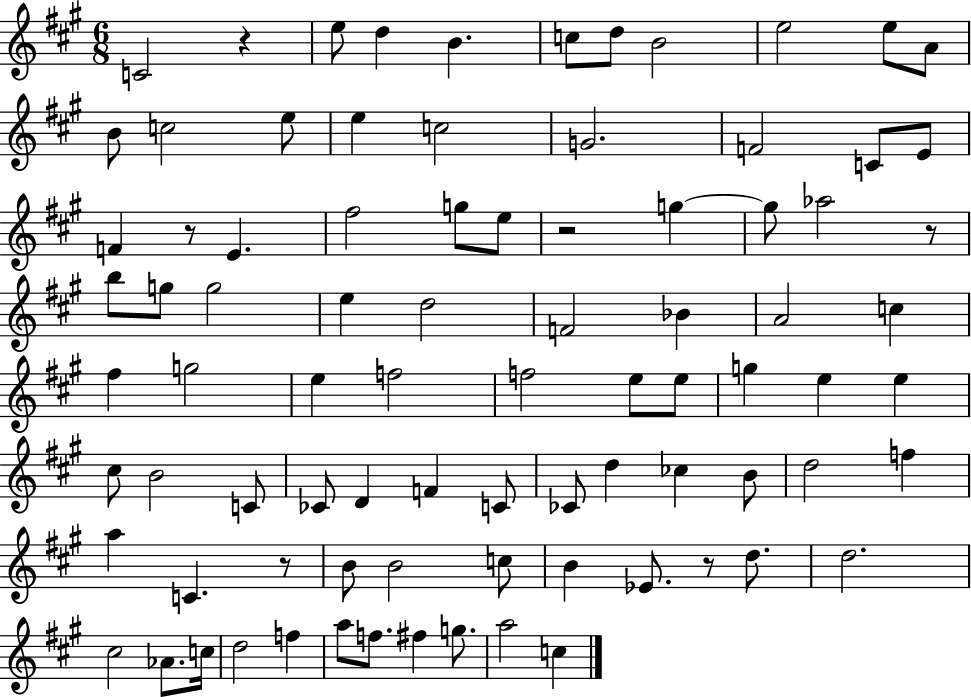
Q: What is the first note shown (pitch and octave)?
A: C4